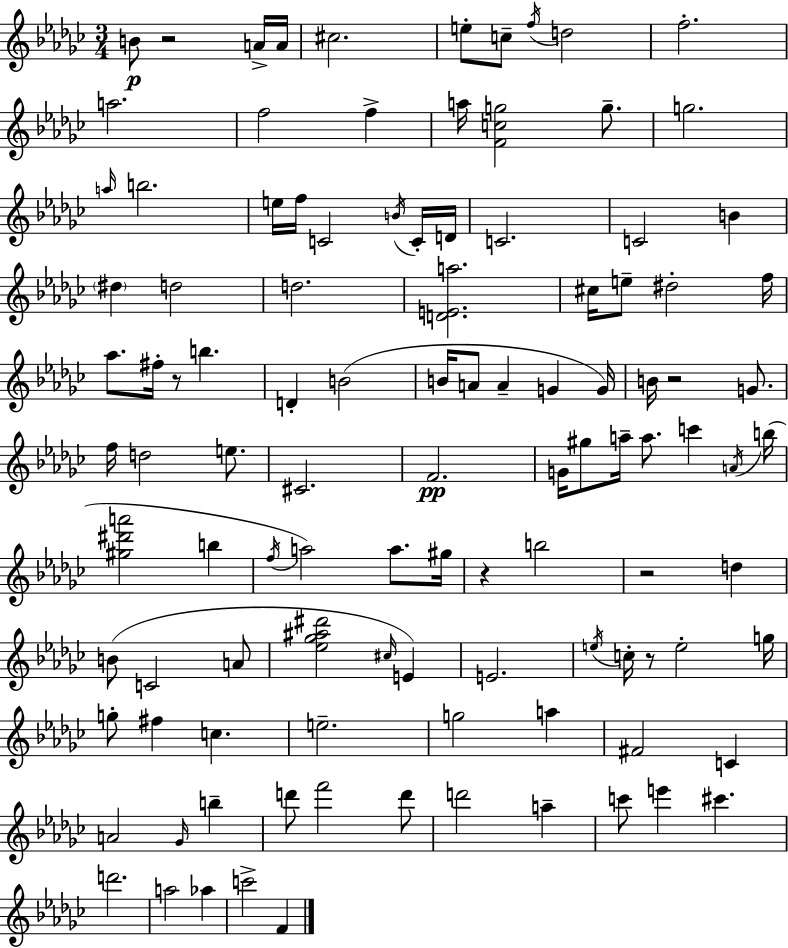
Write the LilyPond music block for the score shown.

{
  \clef treble
  \numericTimeSignature
  \time 3/4
  \key ees \minor
  b'8\p r2 a'16-> a'16 | cis''2. | e''8-. c''8-- \acciaccatura { f''16 } d''2 | f''2.-. | \break a''2. | f''2 f''4-> | a''16 <f' c'' g''>2 g''8.-- | g''2. | \break \grace { a''16 } b''2. | e''16 f''16 c'2 \acciaccatura { b'16 } c'16-. d'16 | c'2. | c'2 b'4 | \break \parenthesize dis''4 d''2 | d''2. | <d' e' a''>2. | cis''16 e''8-- dis''2-. f''16 | \break aes''8. fis''16-. r8 b''4. | d'4-. b'2( | b'16 a'8 a'4-- g'4 g'16) | b'16 r2 g'8. | \break f''16 d''2 e''8. | cis'2. | f'2.\pp | g'16 gis''8 a''16-- a''8. c'''4 \acciaccatura { a'16 } b''16( | \break <gis'' dis''' a'''>2 b''4 | \acciaccatura { f''16 }) a''2 a''8. gis''16 | r4 b''2 | r2 d''4 | \break b'8( c'2 a'8 | <ees'' ges'' ais'' dis'''>2 \grace { cis''16 }) e'4 | e'2. | \acciaccatura { e''16 } c''16-. r8 e''2-. g''16 | \break g''8-. fis''4 c''4. | e''2.-- | g''2 a''4 | fis'2 c'4 | \break a'2 \grace { ges'16 } b''4-- | d'''8 f'''2 d'''8 | d'''2 a''4-- | c'''8 e'''4 cis'''4. | \break d'''2. | a''2 aes''4 | c'''2-> f'4 | \bar "|."
}